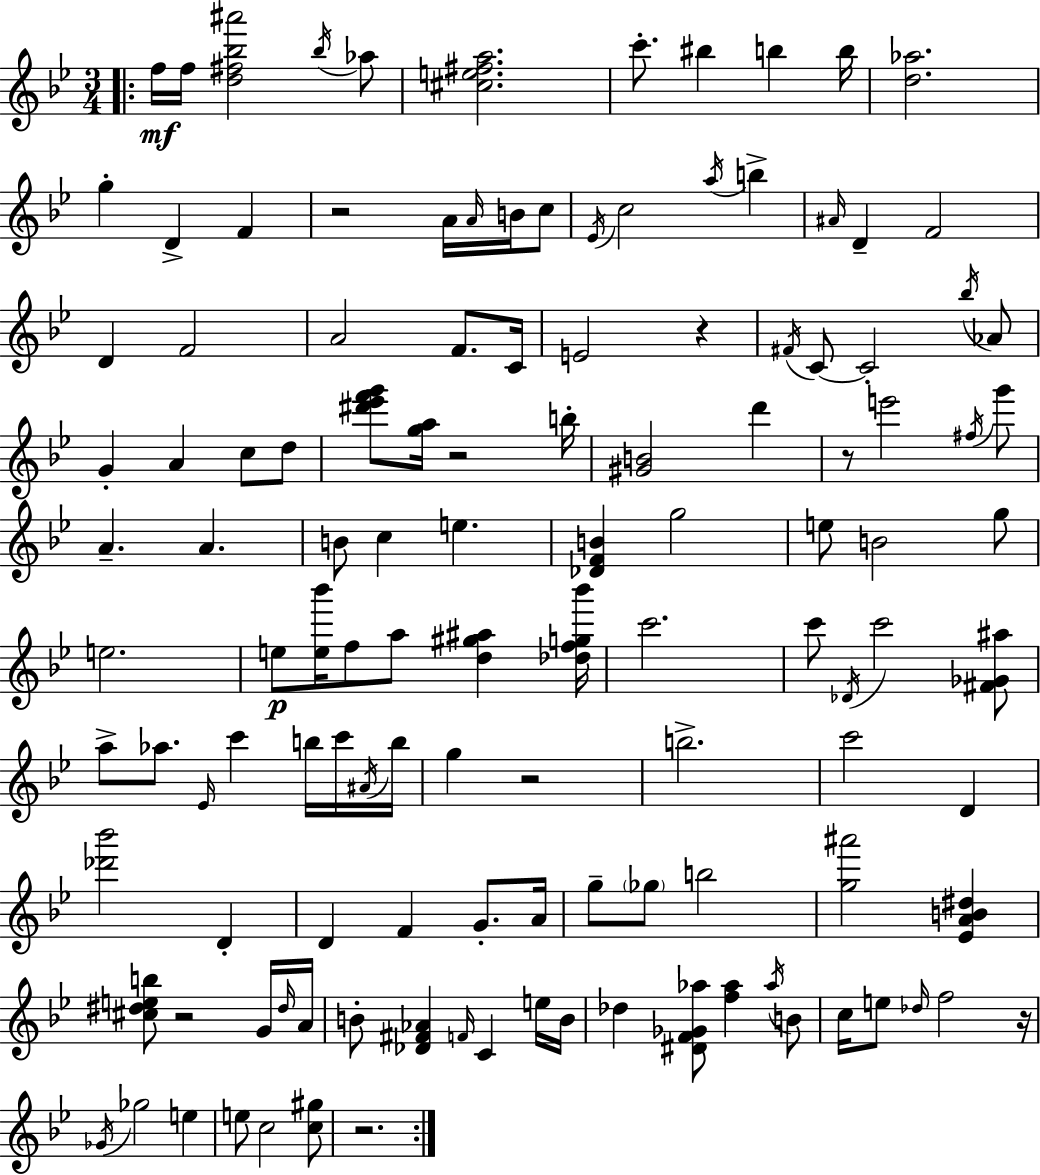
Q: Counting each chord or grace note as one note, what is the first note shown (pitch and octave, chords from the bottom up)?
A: F5